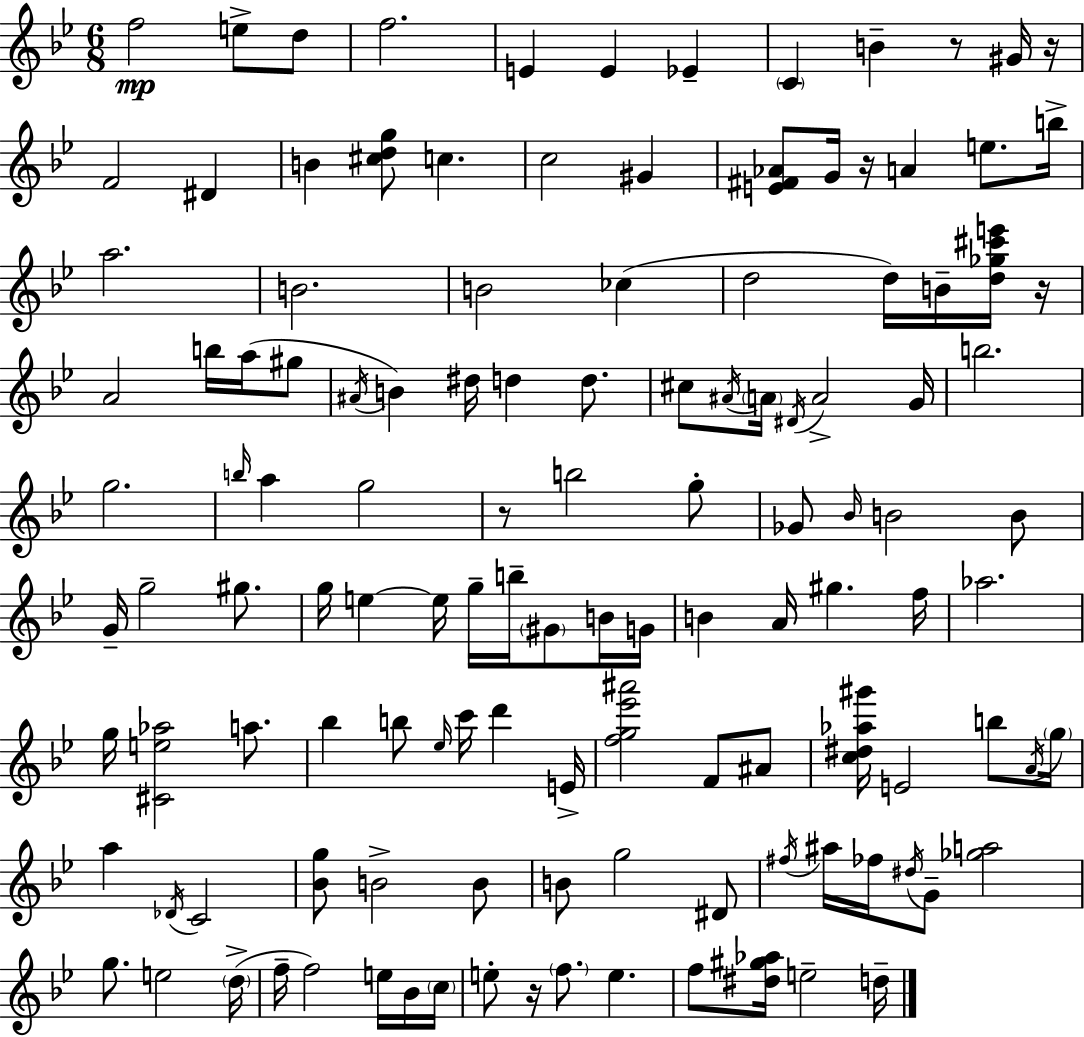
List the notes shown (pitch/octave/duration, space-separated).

F5/h E5/e D5/e F5/h. E4/q E4/q Eb4/q C4/q B4/q R/e G#4/s R/s F4/h D#4/q B4/q [C#5,D5,G5]/e C5/q. C5/h G#4/q [E4,F#4,Ab4]/e G4/s R/s A4/q E5/e. B5/s A5/h. B4/h. B4/h Cb5/q D5/h D5/s B4/s [D5,Gb5,C#6,E6]/s R/s A4/h B5/s A5/s G#5/e {A#4/s} B4/q D#5/s D5/q D5/e. C#5/e {A#4/s} A4/s {D#4/s} A4/h G4/s B5/h. G5/h. {B5/s} A5/q G5/h R/e B5/h G5/e Gb4/e {Bb4/s} B4/h B4/e G4/s G5/h G#5/e. G5/s E5/q E5/s G5/s B5/s G#4/e B4/s G4/s B4/q A4/s G#5/q. F5/s Ab5/h. G5/s [C#4,E5,Ab5]/h A5/e. Bb5/q B5/e {Eb5/s} C6/s D6/q E4/s [F5,G5,Eb6,A#6]/h F4/e A#4/e [C5,D#5,Ab5,G#6]/s E4/h B5/e {A4/s} G5/s A5/q {Db4/s} C4/h [Bb4,G5]/e B4/h B4/e B4/e G5/h D#4/e {F#5/s} A#5/s Fb5/s {D#5/s} G4/e [Gb5,A5]/h G5/e. E5/h D5/s F5/s F5/h E5/s Bb4/s C5/s E5/e R/s F5/e. E5/q. F5/e [D#5,G#5,Ab5]/s E5/h D5/s